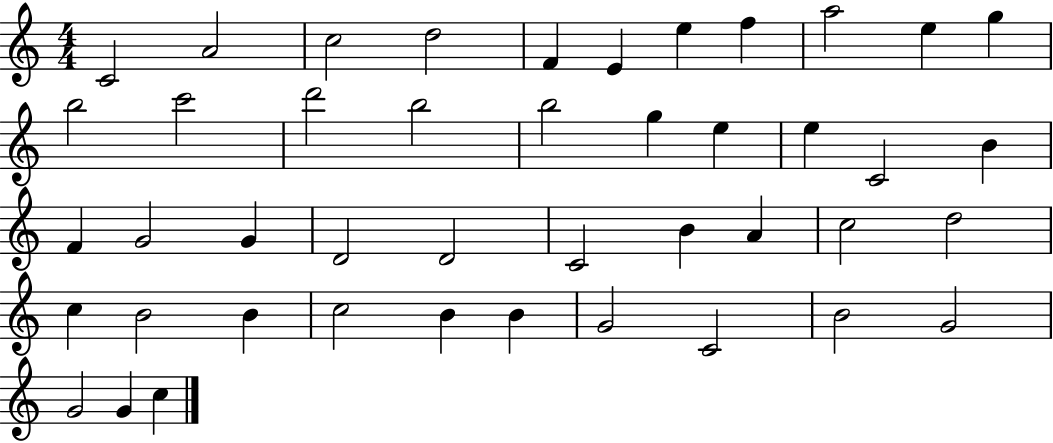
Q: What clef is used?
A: treble